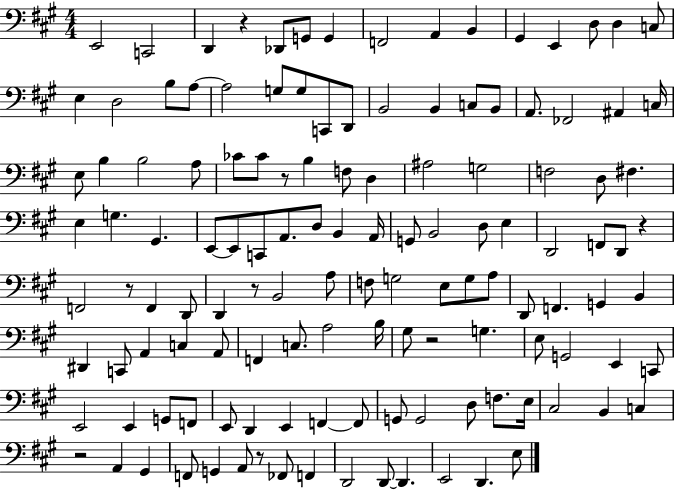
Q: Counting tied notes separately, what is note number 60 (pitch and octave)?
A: D2